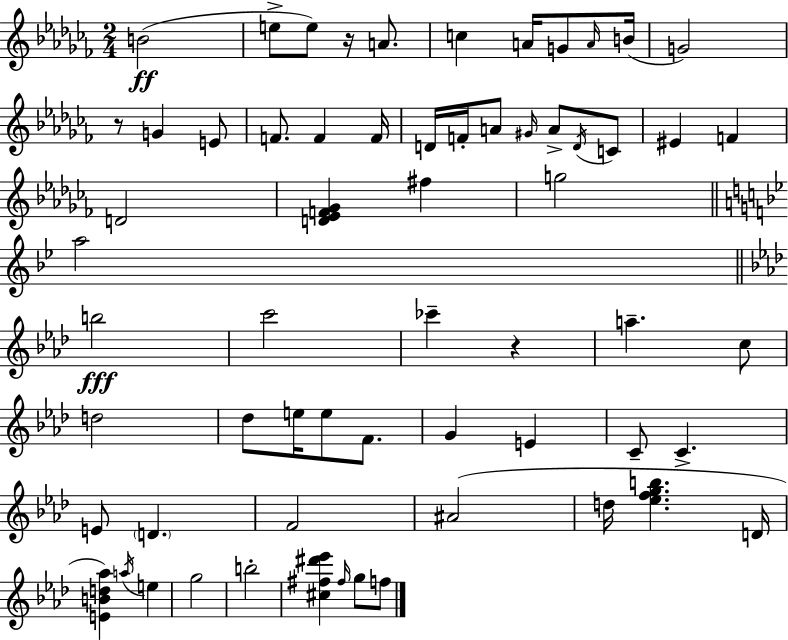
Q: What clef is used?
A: treble